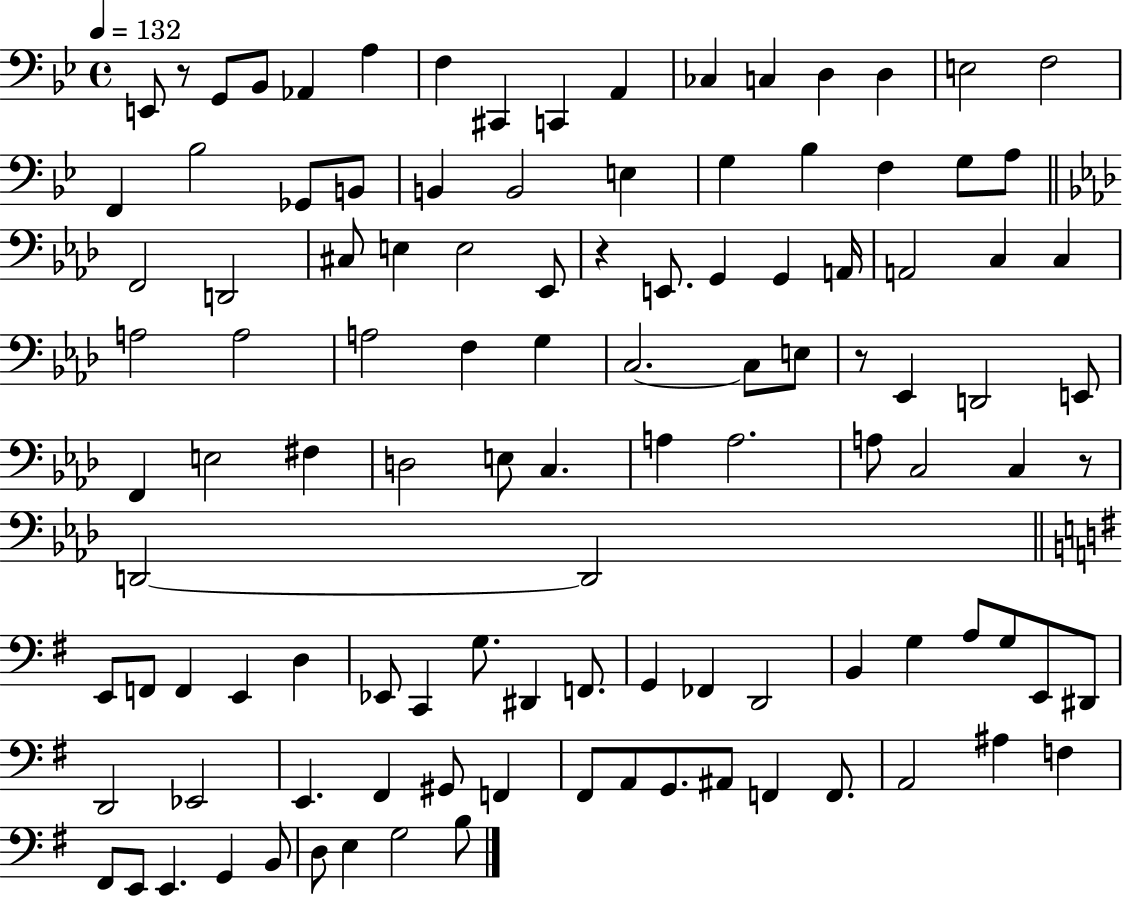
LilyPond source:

{
  \clef bass
  \time 4/4
  \defaultTimeSignature
  \key bes \major
  \tempo 4 = 132
  e,8 r8 g,8 bes,8 aes,4 a4 | f4 cis,4 c,4 a,4 | ces4 c4 d4 d4 | e2 f2 | \break f,4 bes2 ges,8 b,8 | b,4 b,2 e4 | g4 bes4 f4 g8 a8 | \bar "||" \break \key aes \major f,2 d,2 | cis8 e4 e2 ees,8 | r4 e,8. g,4 g,4 a,16 | a,2 c4 c4 | \break a2 a2 | a2 f4 g4 | c2.~ c8 e8 | r8 ees,4 d,2 e,8 | \break f,4 e2 fis4 | d2 e8 c4. | a4 a2. | a8 c2 c4 r8 | \break d,2~ d,2 | \bar "||" \break \key g \major e,8 f,8 f,4 e,4 d4 | ees,8 c,4 g8. dis,4 f,8. | g,4 fes,4 d,2 | b,4 g4 a8 g8 e,8 dis,8 | \break d,2 ees,2 | e,4. fis,4 gis,8 f,4 | fis,8 a,8 g,8. ais,8 f,4 f,8. | a,2 ais4 f4 | \break fis,8 e,8 e,4. g,4 b,8 | d8 e4 g2 b8 | \bar "|."
}